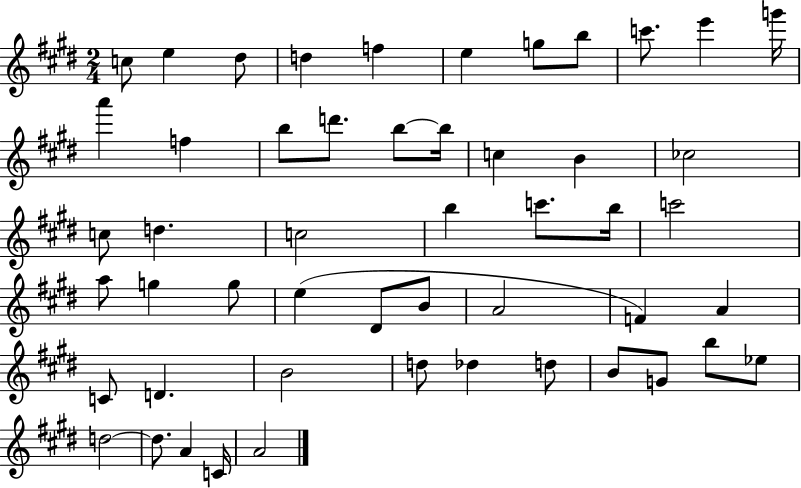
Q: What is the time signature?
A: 2/4